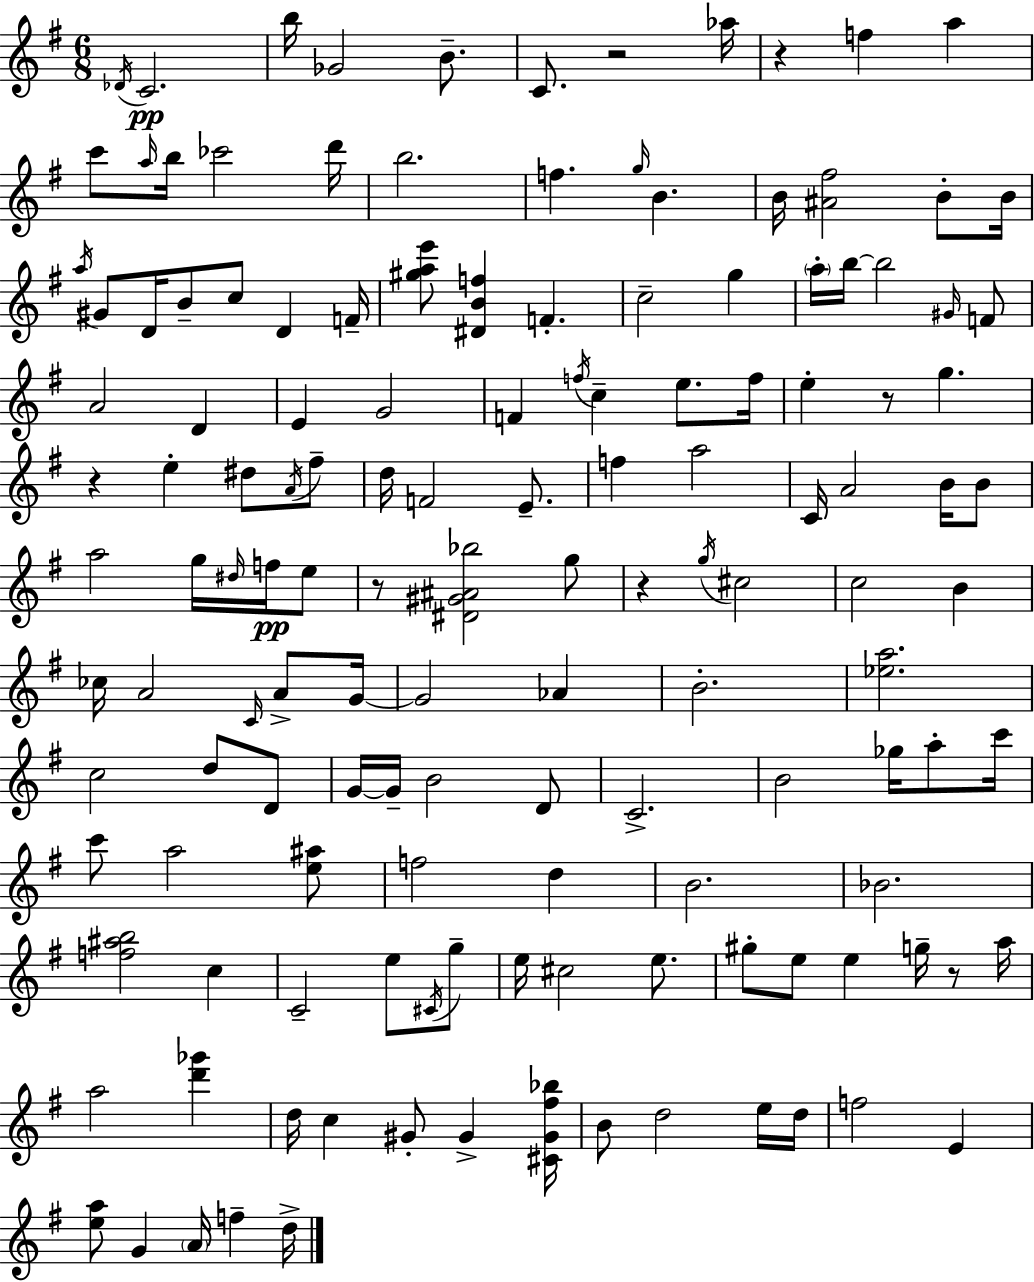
{
  \clef treble
  \numericTimeSignature
  \time 6/8
  \key e \minor
  \acciaccatura { des'16 }\pp c'2. | b''16 ges'2 b'8.-- | c'8. r2 aes''16 | r4 f''4 a''4 | \break c'''8 \grace { a''16 } b''16 ces'''2 d'''16 | b''2. | f''4. \grace { g''16 } b'4. | b'16 <ais' fis''>2 b'8-. b'16 | \break \acciaccatura { a''16 } gis'8 d'16 b'8-- c''8 d'4 f'16-- | <gis'' a'' e'''>8 <dis' b' f''>4 f'4.-. | c''2-- g''4 | \parenthesize a''16-. b''16~ b''2 \grace { gis'16 } f'8 | \break a'2 d'4 | e'4 g'2 | f'4 \acciaccatura { f''16 } c''4-- e''8. f''16 | e''4-. r8 g''4. | \break r4 e''4-. dis''8 \acciaccatura { a'16 } fis''8-- | d''16 f'2 e'8.-- | f''4 a''2 | c'16 a'2 b'16 b'8 | \break a''2 g''16 \grace { dis''16 } f''16\pp e''8 | r8 <dis' gis' ais' bes''>2 g''8 | r4 \acciaccatura { g''16 } cis''2 | c''2 b'4 | \break ces''16 a'2 \grace { c'16 } a'8-> g'16~ | g'2 aes'4 | b'2.-. | <ees'' a''>2. | \break c''2 d''8 d'8 | g'16~ g'16-- b'2 d'8 | c'2.-> | b'2 ges''16 a''8-. c'''16 | \break c'''8 a''2 <e'' ais''>8 | f''2 d''4 | b'2. | bes'2. | \break <f'' ais'' b''>2 c''4 | c'2-- e''8 \acciaccatura { cis'16 } g''8-- | e''16 cis''2 e''8. | gis''8-. e''8 e''4 g''16-- r8 a''16 | \break a''2 <d''' ges'''>4 | d''16 c''4 gis'8-. gis'4-> <cis' gis' fis'' bes''>16 | b'8 d''2 e''16 d''16 | f''2 e'4 | \break <e'' a''>8 g'4 \parenthesize a'16 f''4-- d''16-> | \bar "|."
}